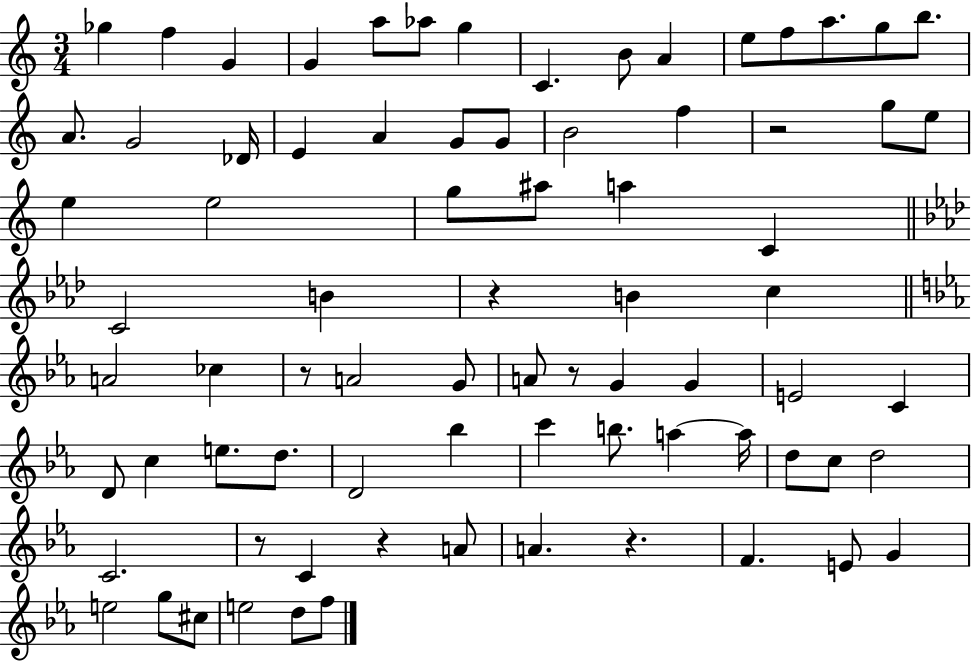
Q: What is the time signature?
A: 3/4